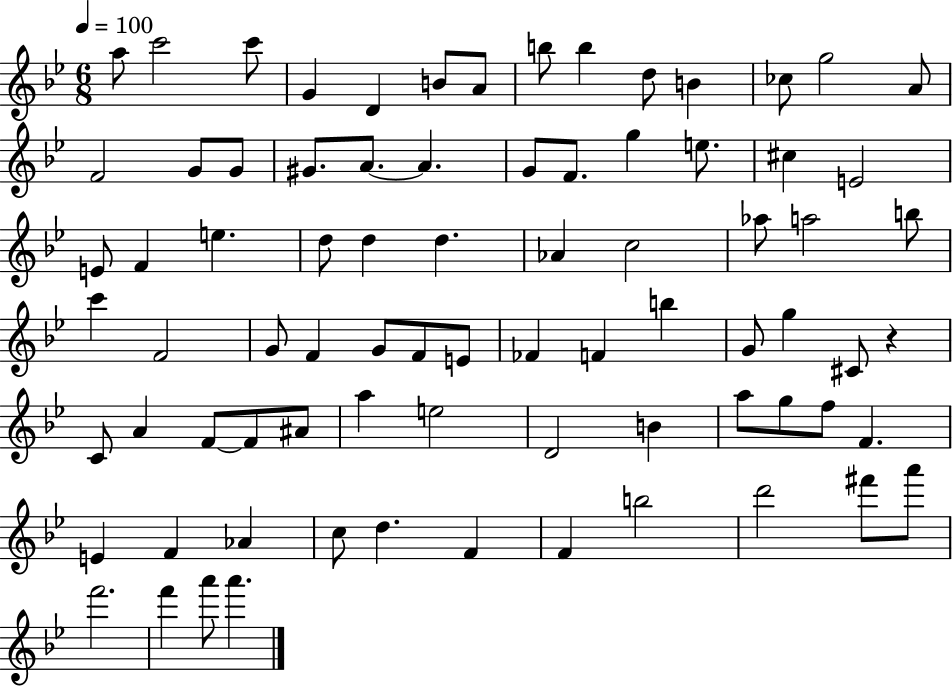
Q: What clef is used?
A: treble